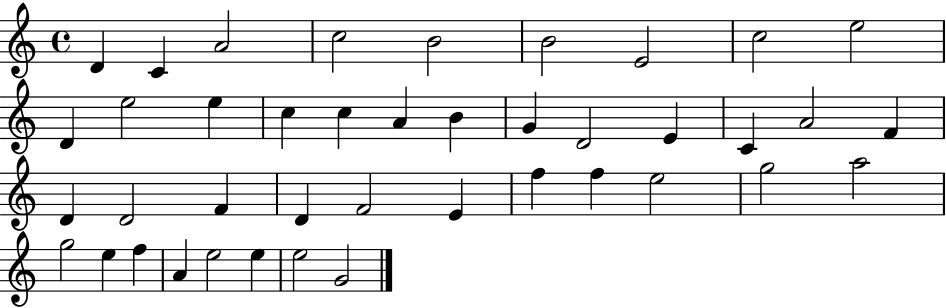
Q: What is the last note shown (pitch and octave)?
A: G4